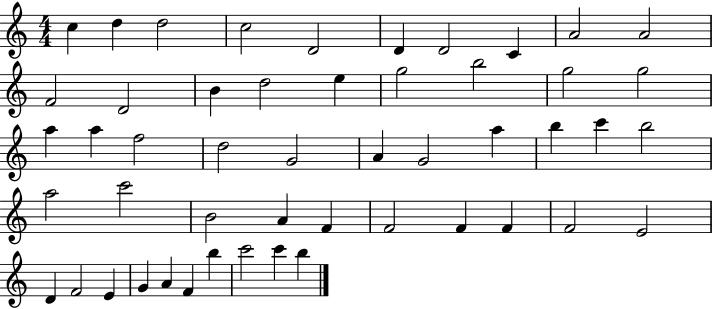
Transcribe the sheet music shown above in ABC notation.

X:1
T:
M:4/4
L:1/8
K:C
c2 d2 d4 | c4 D4 | D2 D4 C2 | A4 A4 |
F4 D4 | B2 d4 e2 | g4 b4 | g4 g4 |
a2 a2 f4 | d4 G4 | A2 G4 a2 | b2 c'2 b4 |
a4 c'4 | B4 A2 F2 | F4 F2 F2 | F4 E4 |
D2 F4 E2 | G2 A2 F2 b2 | c'4 c'2 b2 |]